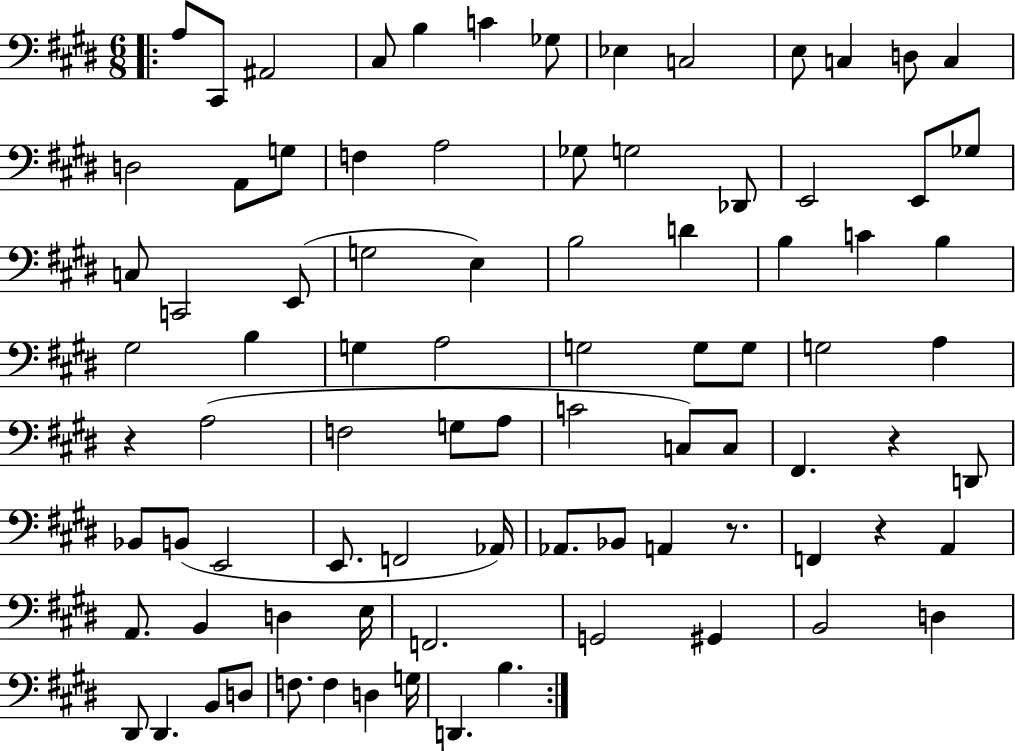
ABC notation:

X:1
T:
M:6/8
L:1/8
K:E clef=bass
|: A, C,, ^A,,4 | C, B,2 =C2 _G, | _E,2 =C,4 | E, =C,2 =D, =C,2 |
=D,4 A,, =G, | =F,2 A,4 | _G, =G,4 _D,, | E,,4 E,, _G, |
=C, =C,,4 (E,, | =G,4 E,2) | B,4 =D2 | B,2 =C2 B,2 |
G,4 B,2 | =G,2 A,4 | =G,4 =G, =G, | =G,4 A,2 |
z2 (A,4 | =F,4 =G, A, | =C4 =C,) =C, | F,,3 z2 =D,, |
_B,, (=B,, E,,4 | E,,3/2 =F,,4 _A,,/2) | _A,,3/2 _B,, =A,,2 z3/2 | =F,,2 z2 A,,2 |
A,,3/2 B,,2 =D,2 E,/2 | =F,,6 | =G,,4 ^G,,2 | B,,4 =D,2 |
D,, D,,3 B,, =D, | =F,3/2 =F,2 =D,2 =G,/2 | =D,,3 B,3 :|